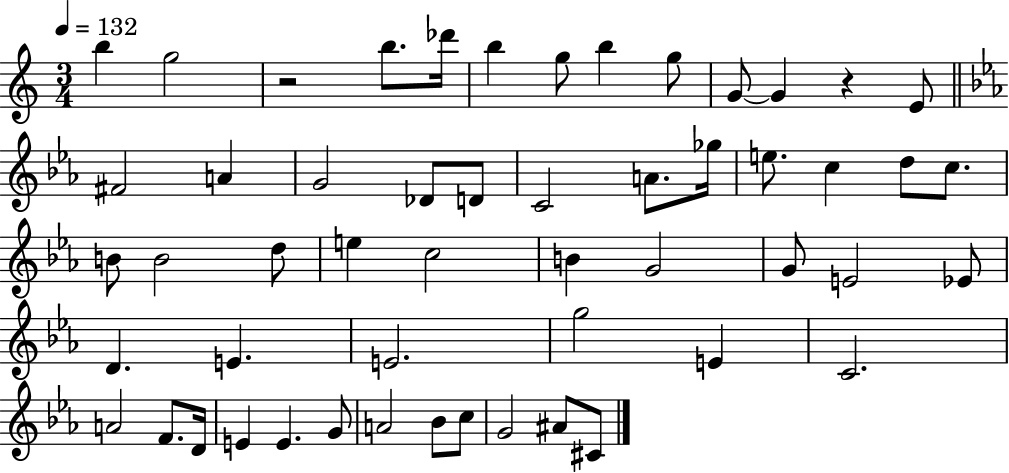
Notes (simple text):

B5/q G5/h R/h B5/e. Db6/s B5/q G5/e B5/q G5/e G4/e G4/q R/q E4/e F#4/h A4/q G4/h Db4/e D4/e C4/h A4/e. Gb5/s E5/e. C5/q D5/e C5/e. B4/e B4/h D5/e E5/q C5/h B4/q G4/h G4/e E4/h Eb4/e D4/q. E4/q. E4/h. G5/h E4/q C4/h. A4/h F4/e. D4/s E4/q E4/q. G4/e A4/h Bb4/e C5/e G4/h A#4/e C#4/e